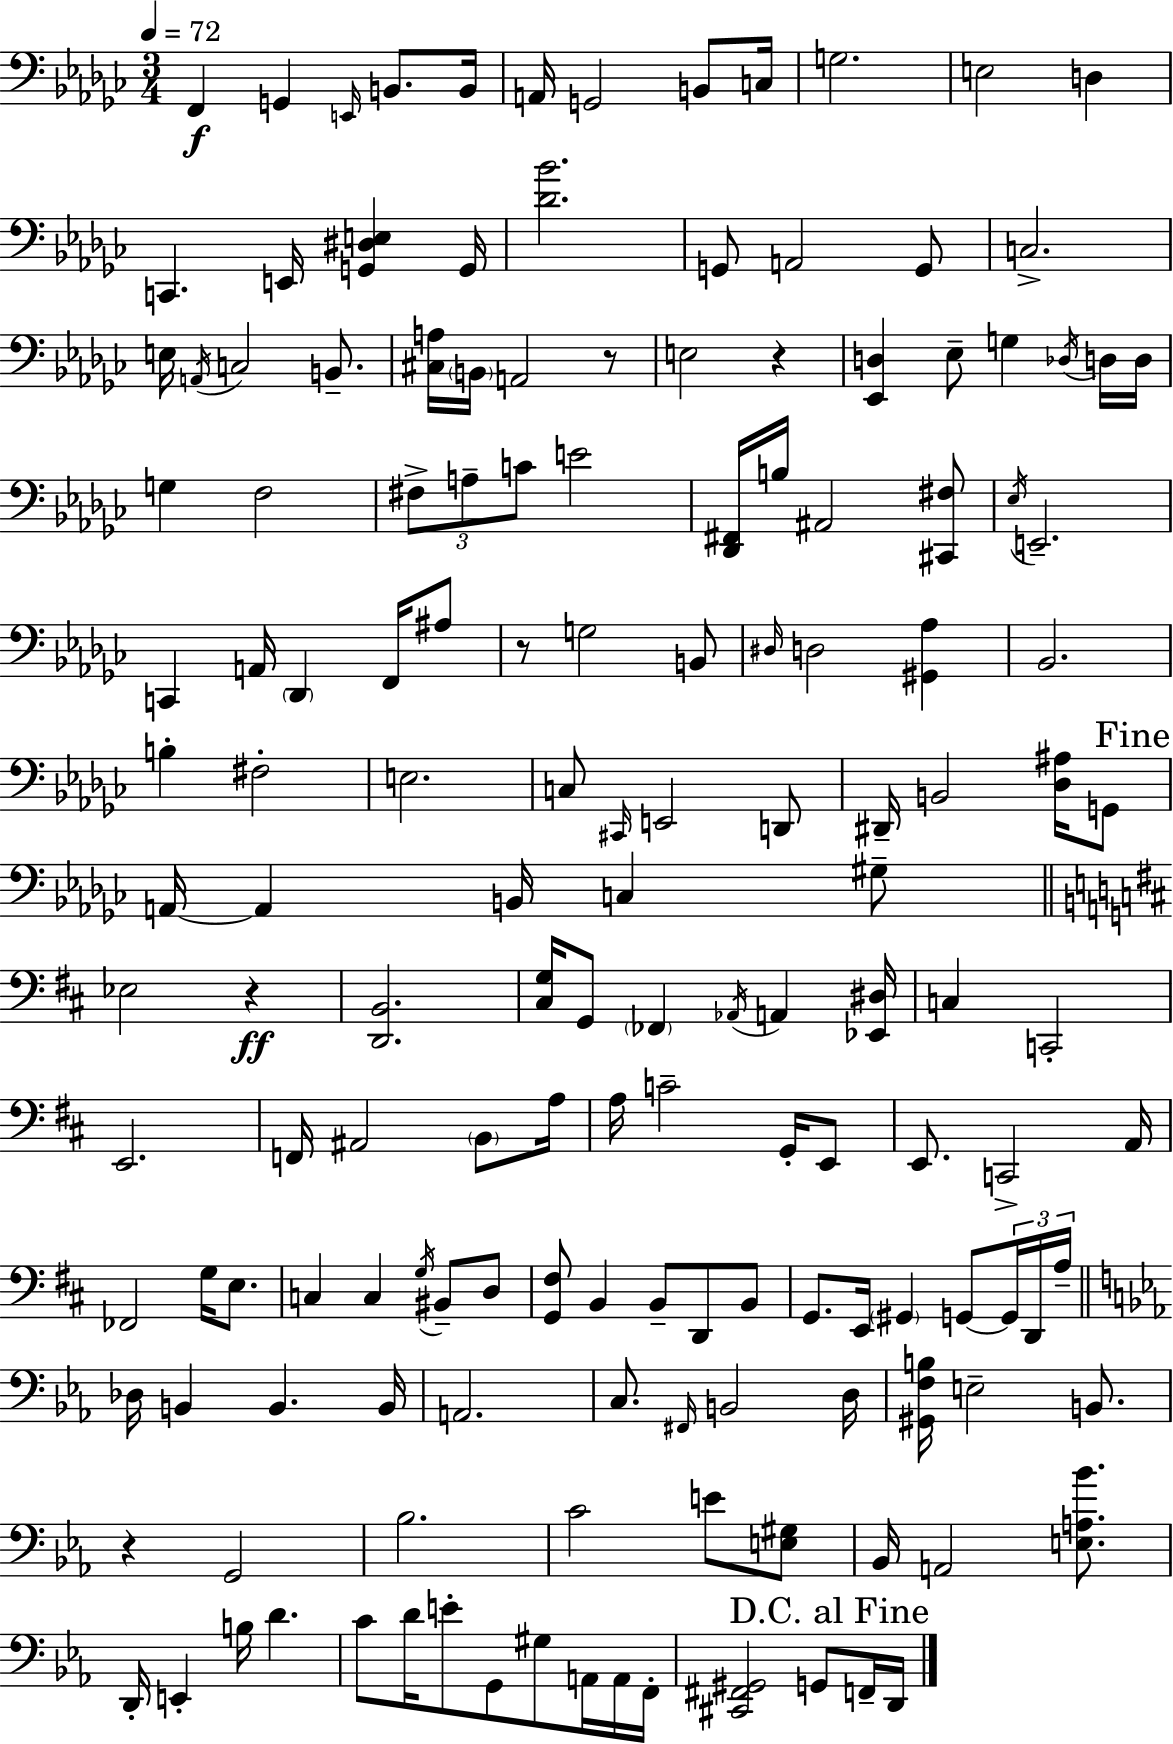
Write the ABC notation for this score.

X:1
T:
M:3/4
L:1/8
Q:1/4=72
K:Ebm clef=bass
!f!F,,2 =G,,2 {=E,,/2} =B,,3/2 =B,,/2 | =A,,/2 =G,,4 =B,, =C,/2 | =G,6 | =E,4 =D,2 |
=C,,3 =E,,/2 [=G,,^D,=E,]2 =G,,/2 | [DB]6 | =G,, =A,,4 =G,, | !accent!=C,6 |
=E,/2 {/=A,,/2} =C,4 !tenuto!=B,,3/2 | [^C,=A,]/2 =B,,/2 =A,,4 z | =E,4 z2 | [E,,=D,]2 !tenuto!E, =G,2 {/_D,/2} =D,/2 =D,/2 |
=G,2 F,4 | (3!accent!^F, !tenuto!=A, =C =E4 | [D,,^F,,]/2 =B,/2 ^A,,4 [^C,,^F,] | {/E,/2} !tenuto!=E,,6 |
=C,,2 =A,,/2 D,,2 F,,/2 ^A, | z =G,4 =B,, | {^D,/2} =D,4 [^G,,A,]2 | B,,6 |
.=B,2 .^F,4 | =E,6 | =C, {^C,,/2} =E,,4 =D,, | !tenuto!^D,,/2 =B,,4 [_D,^A,]/2 =G,, "^Fine"|
=A,,/2- =A,,2 =B,,/2 =C,2 !tenuto!^G, ||
K:D clef=bass
_E,4 !ff!z2 | [D,,B,,]6 | [C,G,]/2 G,, _F,,2 {/_A,,/2} =A,,2 [_E,,^D,]/2 | =C,2 .=C,,4 |
E,,6 | =F,,/2 ^A,,4 B,, =A,/2 | A,/2 !tenuto!=C4 .G,,/2 E,, | E,,3/2 !accent!=C,,4 A,,/2 |
_F,,4 G,/2 E,3/2 | =C,2 =C,2 {/G,/2} !tenuto!^B,, D, | [G,,F,] B,,2 !tenuto!B,, D,, B,, | G,,3/2 E,,/2 ^G,,2 =G,,- (3=G,,/2 D,,/2 !tenuto!A,/2 ||
K:Eb clef=bass
_D,/2 =B,,2 =B,,3 =B,,/2 | =A,,6 | C,3/2 {^F,,/2} =B,,4 D,/2 | [^G,,F,=B,]/2 !tenuto!=E,4 =B,,3/2 |
z2 G,,4 | B,6 | C4 =E [=E,^G,] | B,,/2 =A,,4 [=E,=A,B]3/2 |
.D,,/2 .=E,,2 =B,/2 D3 | C D/2 .=E G,, ^G, =A,,/2 =A,,/2 .F,,/2 | [^C,,^F,,^G,,]4 =G,, !tenuto!=F,,/2 D,,/2 "^D.C. al Fine"|]